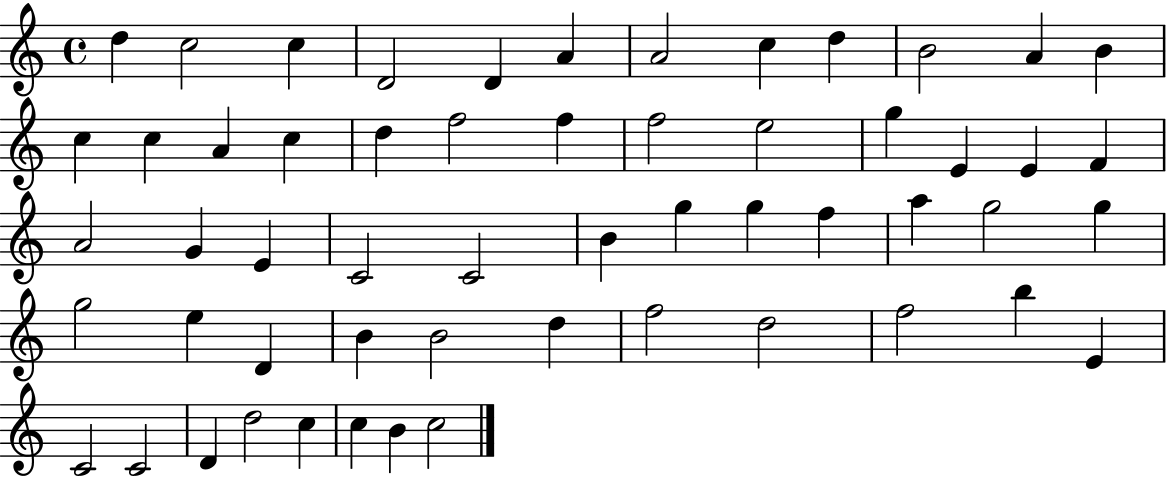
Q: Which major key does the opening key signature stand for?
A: C major